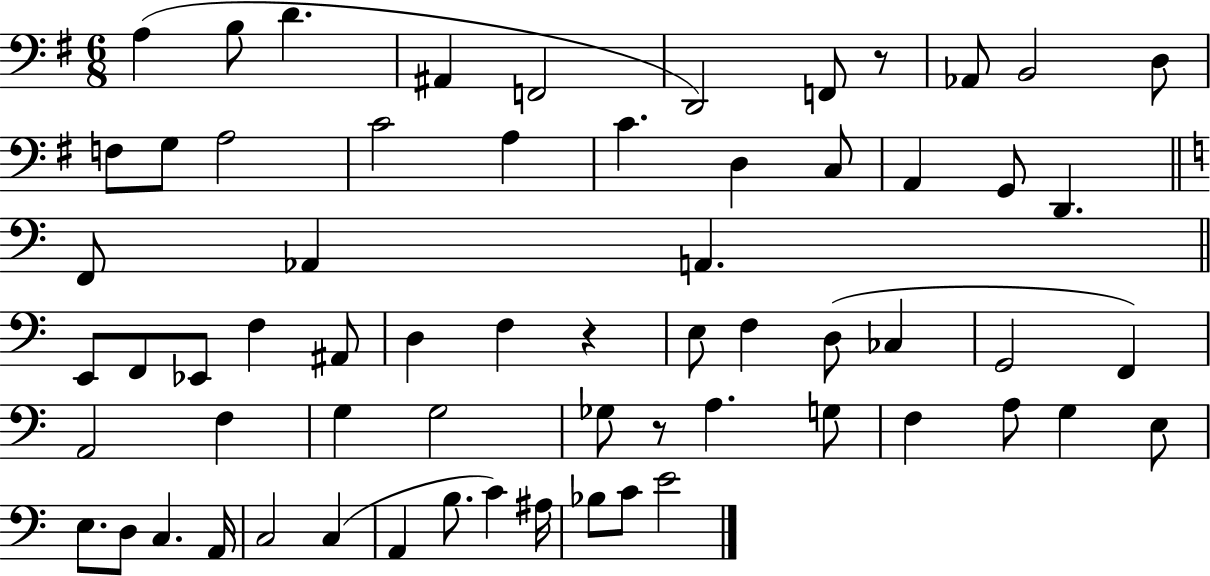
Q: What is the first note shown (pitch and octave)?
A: A3